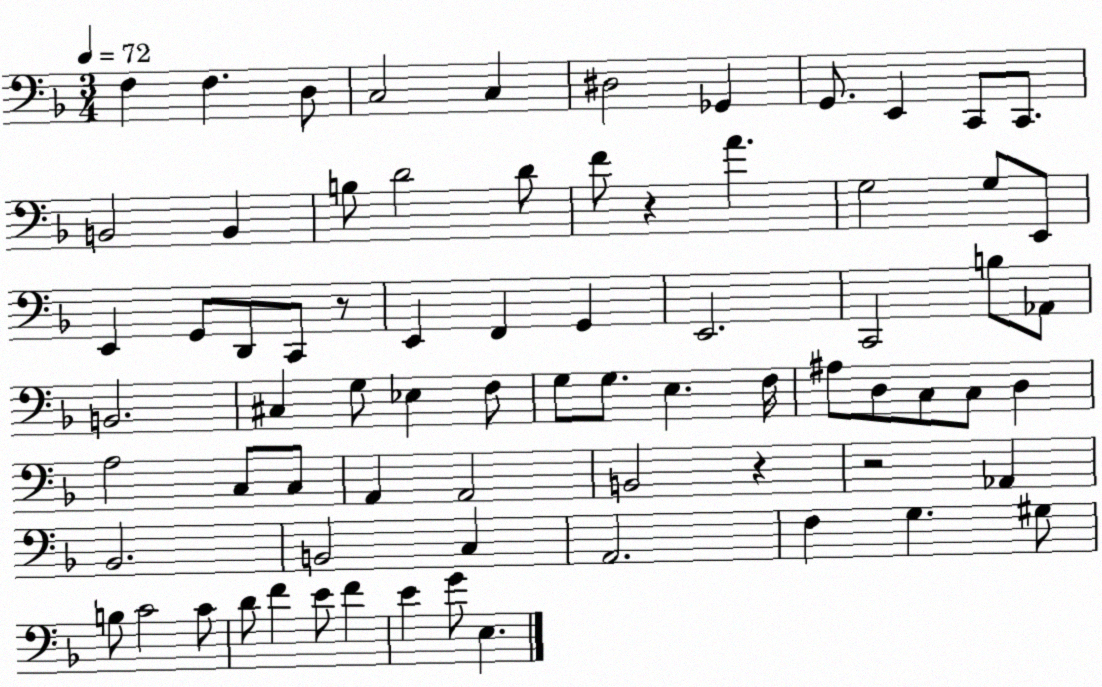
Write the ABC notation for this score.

X:1
T:
M:3/4
L:1/8
Q:1/4=72
K:F clef=bass
F,2 F,3 D, | C,4 C,2 | ^D,4 _G,,2 | G,,3/2 E,,2 C,, C,,3/2 |
=B,,4 =B,,2 | =B, D4 D | F z2 A3 | G,4 G, E,, |
E,,2 G,, D,, C,, z | E,,2 F,,2 G,,2 | E,,6 | C,,4 =B, _A,, |
=B,,6 | ^C,2 G, _E,2 F, | G, G,3/2 E,3 F,/2 | ^A, D, C, C, D,2 |
A,4 C, C, | A,,2 A,,4 | =B,,4 z2 | z4 _A,,2 |
B,,6 | =B,,4 C,2 | A,,6 | F,2 G,3 ^G, |
=B, C4 C | D F2 E F2 | E2 G E,3 |]